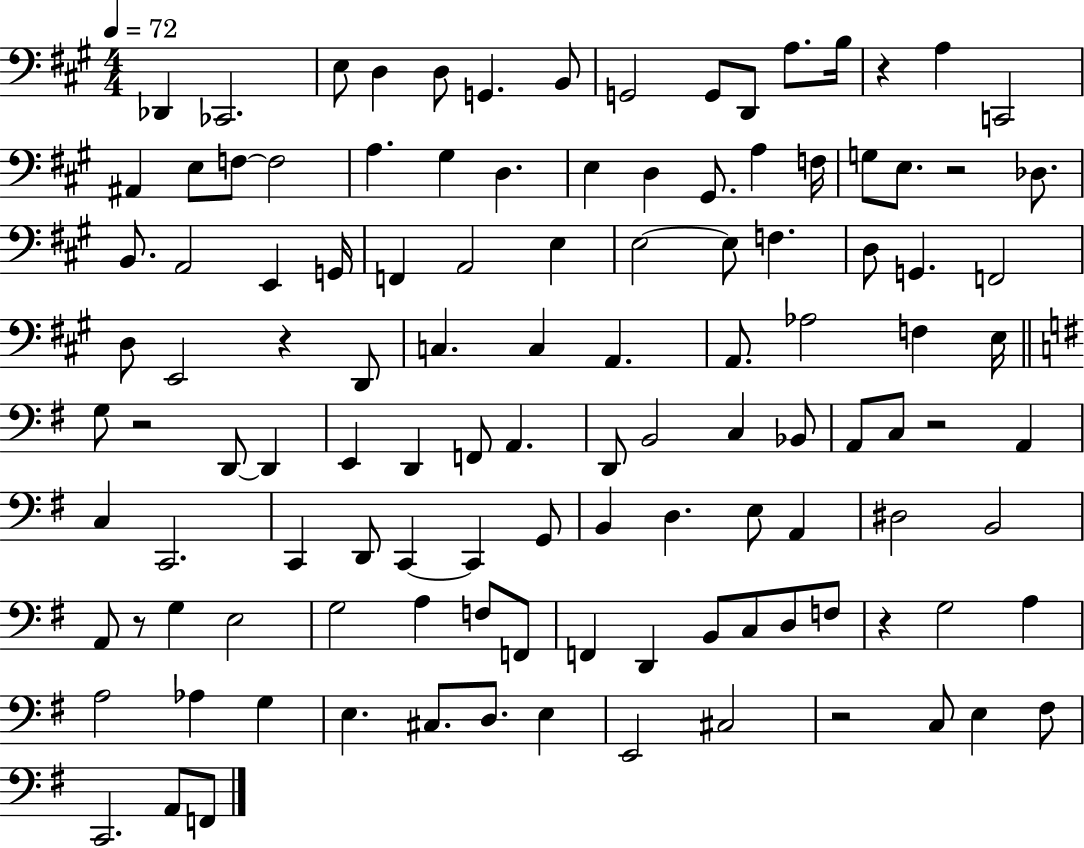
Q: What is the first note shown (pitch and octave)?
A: Db2